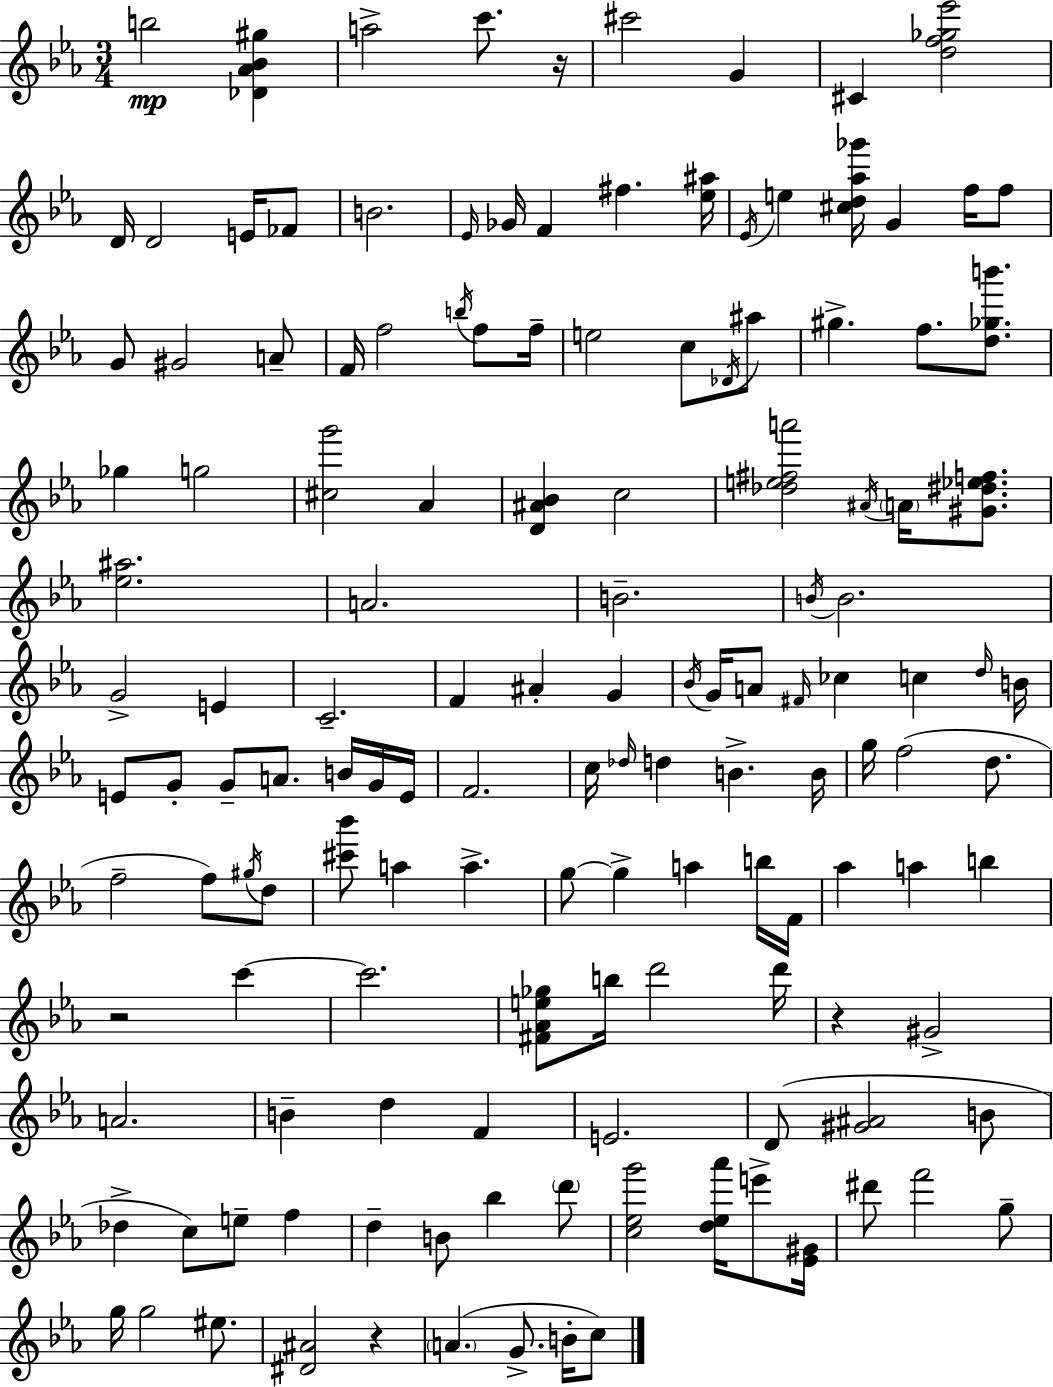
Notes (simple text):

B5/h [Db4,Ab4,Bb4,G#5]/q A5/h C6/e. R/s C#6/h G4/q C#4/q [D5,F5,Gb5,Eb6]/h D4/s D4/h E4/s Fb4/e B4/h. {Eb4/s} Gb4/s F4/q F#5/q. [Eb5,A#5]/s {Eb4/s} E5/q [C#5,D5,Ab5,Gb6]/s G4/q F5/s F5/e G4/e G#4/h A4/e F4/s F5/h {B5/s} F5/e F5/s E5/h C5/e {Db4/s} A#5/e G#5/q. F5/e. [D5,Gb5,B6]/e. Gb5/q G5/h [C#5,G6]/h Ab4/q [D4,A#4,Bb4]/q C5/h [Db5,E5,F#5,A6]/h {A#4/s} A4/s [G#4,D#5,Eb5,F5]/e. [Eb5,A#5]/h. A4/h. B4/h. {B4/s} B4/h. G4/h E4/q C4/h. F4/q A#4/q G4/q {Bb4/s} G4/s A4/e {F#4/s} Cb5/q C5/q {D5/s} B4/s E4/e G4/e G4/e A4/e. B4/s G4/s E4/s F4/h. C5/s {Db5/s} D5/q B4/q. B4/s G5/s F5/h D5/e. F5/h F5/e {G#5/s} D5/e [C#6,Bb6]/e A5/q A5/q. G5/e G5/q A5/q B5/s F4/s Ab5/q A5/q B5/q R/h C6/q C6/h. [F#4,Ab4,E5,Gb5]/e B5/s D6/h D6/s R/q G#4/h A4/h. B4/q D5/q F4/q E4/h. D4/e [G#4,A#4]/h B4/e Db5/q C5/e E5/e F5/q D5/q B4/e Bb5/q D6/e [C5,Eb5,G6]/h [D5,Eb5,Ab6]/s E6/e [Eb4,G#4]/s D#6/e F6/h G5/e G5/s G5/h E#5/e. [D#4,A#4]/h R/q A4/q. G4/e. B4/s C5/e